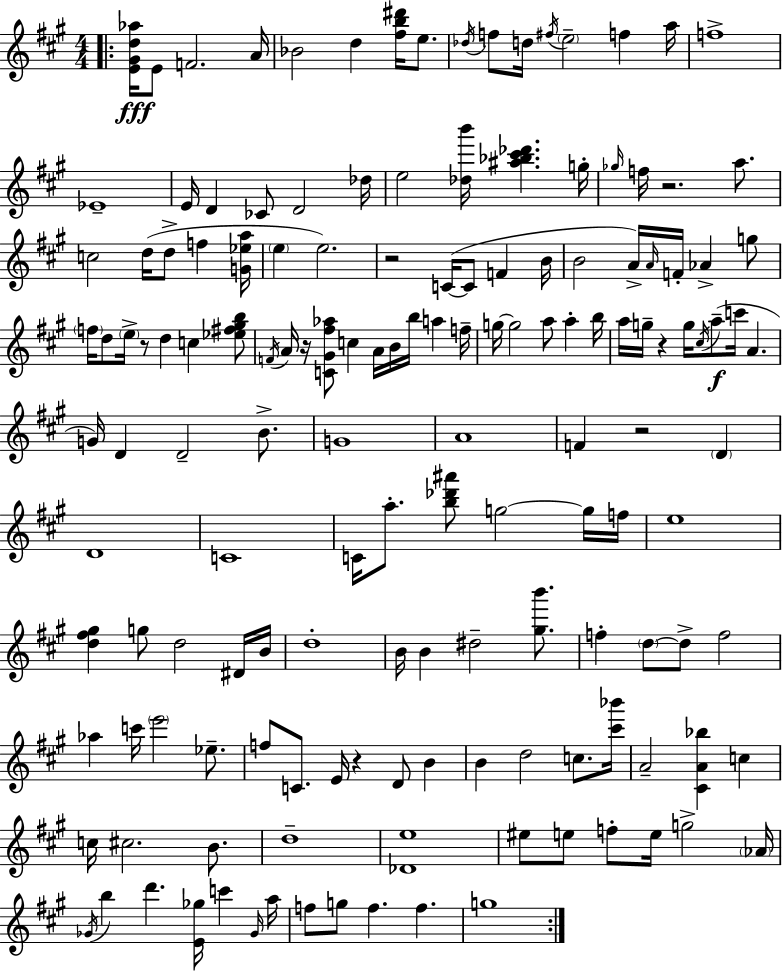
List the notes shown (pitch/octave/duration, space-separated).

[E4,G#4,D5,Ab5]/s E4/e F4/h. A4/s Bb4/h D5/q [F#5,B5,D#6]/s E5/e. {Db5/s} F5/e D5/s {F#5/s} E5/h F5/q A5/s F5/w Eb4/w E4/s D4/q Cb4/e D4/h Db5/s E5/h [Db5,B6]/s [A#5,Bb5,C#6,Db6]/q. G5/s {Gb5/s} F5/s R/h. A5/e. C5/h D5/s D5/e F5/q [G4,Eb5,A5]/s E5/q E5/h. R/h C4/s C4/e F4/q B4/s B4/h A4/s {A4/s} F4/s Ab4/q G5/e F5/s D5/e E5/s R/e D5/q C5/q [Eb5,F#5,G#5,B5]/e {F4/s} A4/s R/s [C4,G#4,F#5,Ab5]/e C5/q A4/s B4/s B5/s A5/q F5/s G5/s G5/h A5/e A5/q B5/s A5/s G5/s R/q G5/s {C#5/s} A5/e C6/s A4/q. G4/s D4/q D4/h B4/e. G4/w A4/w F4/q R/h D4/q D4/w C4/w C4/s A5/e. [B5,Db6,A#6]/e G5/h G5/s F5/s E5/w [D5,F#5,G#5]/q G5/e D5/h D#4/s B4/s D5/w B4/s B4/q D#5/h [G#5,B6]/e. F5/q D5/e D5/e F5/h Ab5/q C6/s E6/h Eb5/e. F5/e C4/e. E4/s R/q D4/e B4/q B4/q D5/h C5/e. [C#6,Bb6]/s A4/h [C#4,A4,Bb5]/q C5/q C5/s C#5/h. B4/e. D5/w [Db4,E5]/w E#5/e E5/e F5/e E5/s G5/h Ab4/s {Gb4/s} B5/q D6/q. [E4,Gb5]/s C6/q {Gb4/s} A5/s F5/e G5/e F5/q. F5/q. G5/w